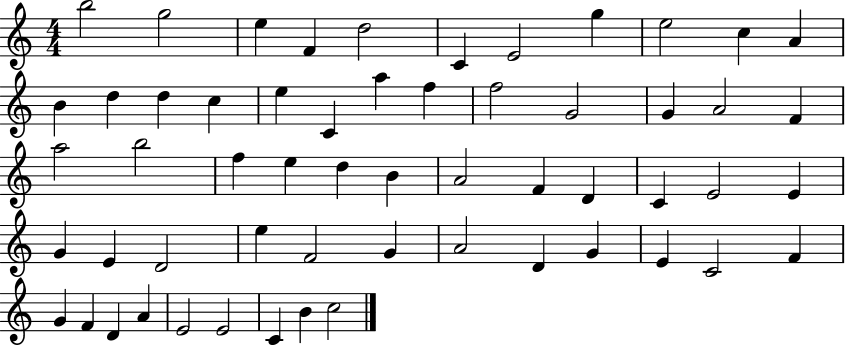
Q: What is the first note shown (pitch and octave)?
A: B5